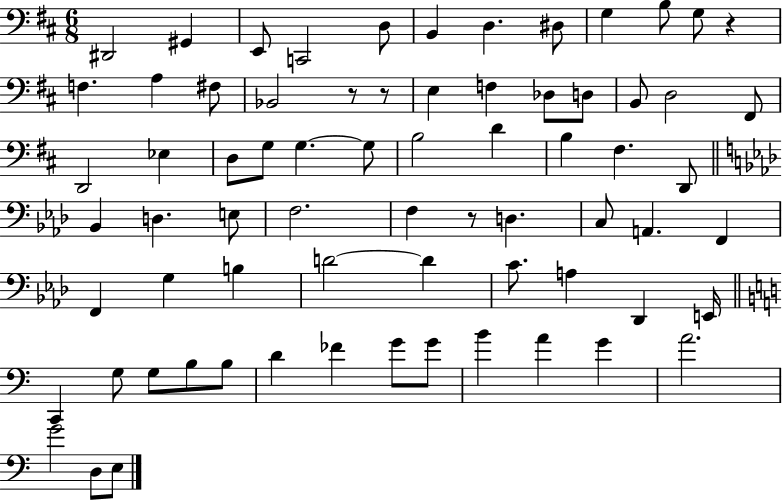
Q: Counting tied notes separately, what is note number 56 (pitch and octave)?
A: B3